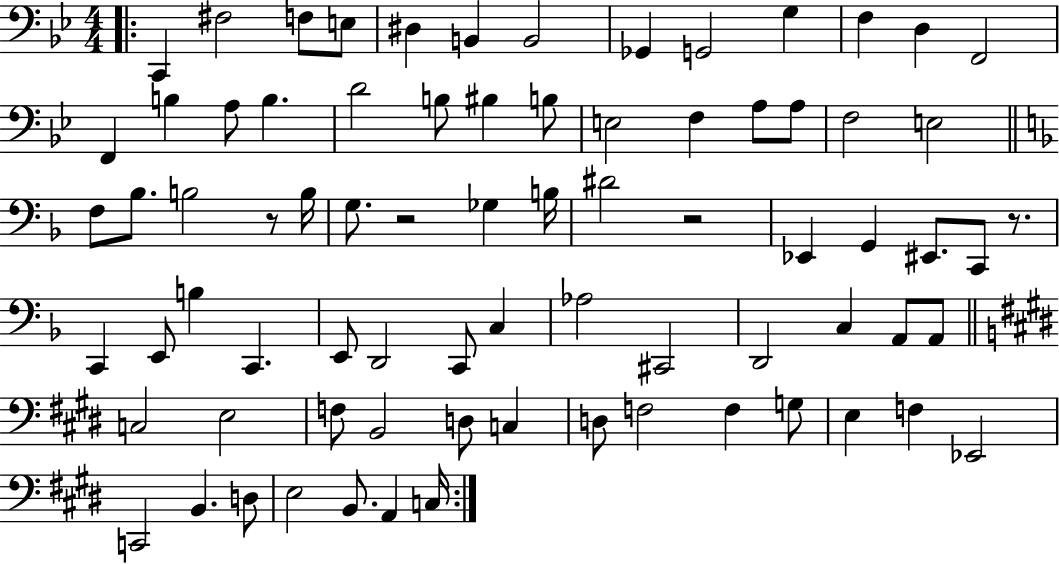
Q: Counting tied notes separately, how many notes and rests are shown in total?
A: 77